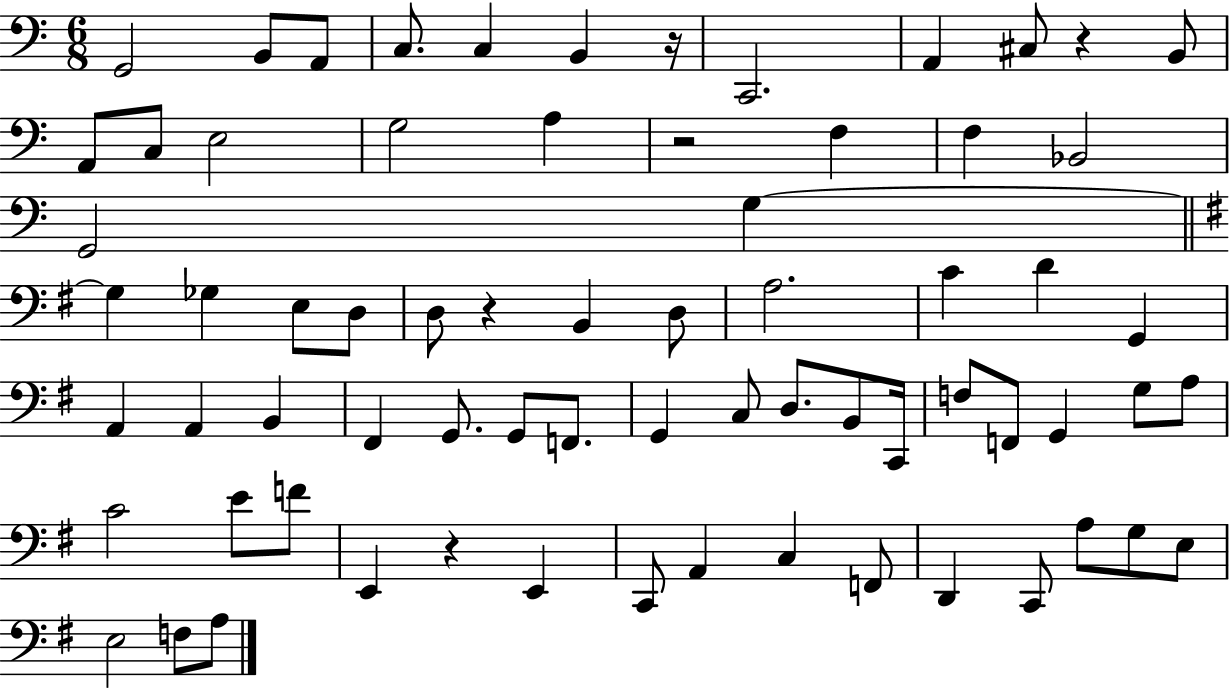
G2/h B2/e A2/e C3/e. C3/q B2/q R/s C2/h. A2/q C#3/e R/q B2/e A2/e C3/e E3/h G3/h A3/q R/h F3/q F3/q Bb2/h G2/h G3/q G3/q Gb3/q E3/e D3/e D3/e R/q B2/q D3/e A3/h. C4/q D4/q G2/q A2/q A2/q B2/q F#2/q G2/e. G2/e F2/e. G2/q C3/e D3/e. B2/e C2/s F3/e F2/e G2/q G3/e A3/e C4/h E4/e F4/e E2/q R/q E2/q C2/e A2/q C3/q F2/e D2/q C2/e A3/e G3/e E3/e E3/h F3/e A3/e